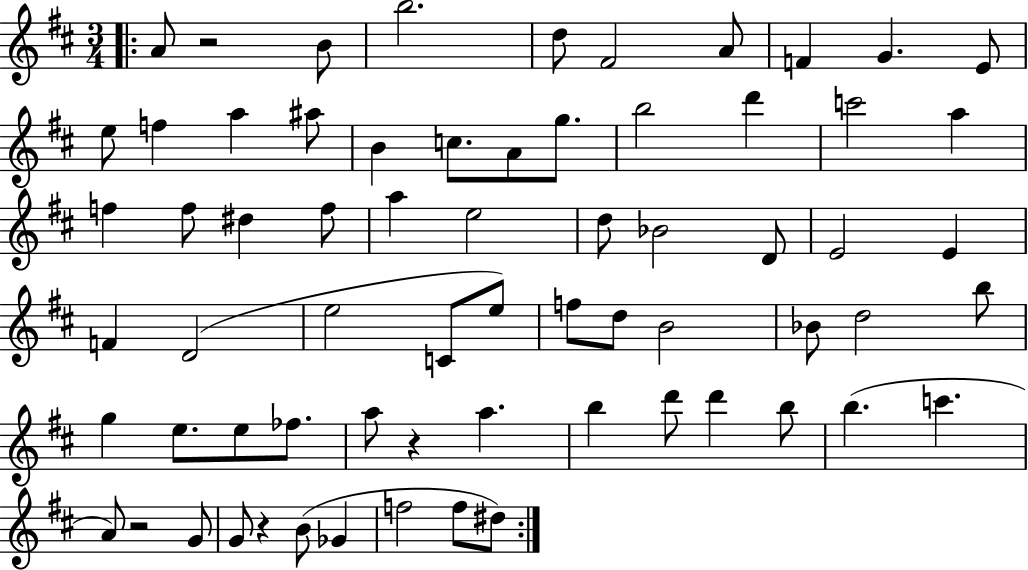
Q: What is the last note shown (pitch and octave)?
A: D#5